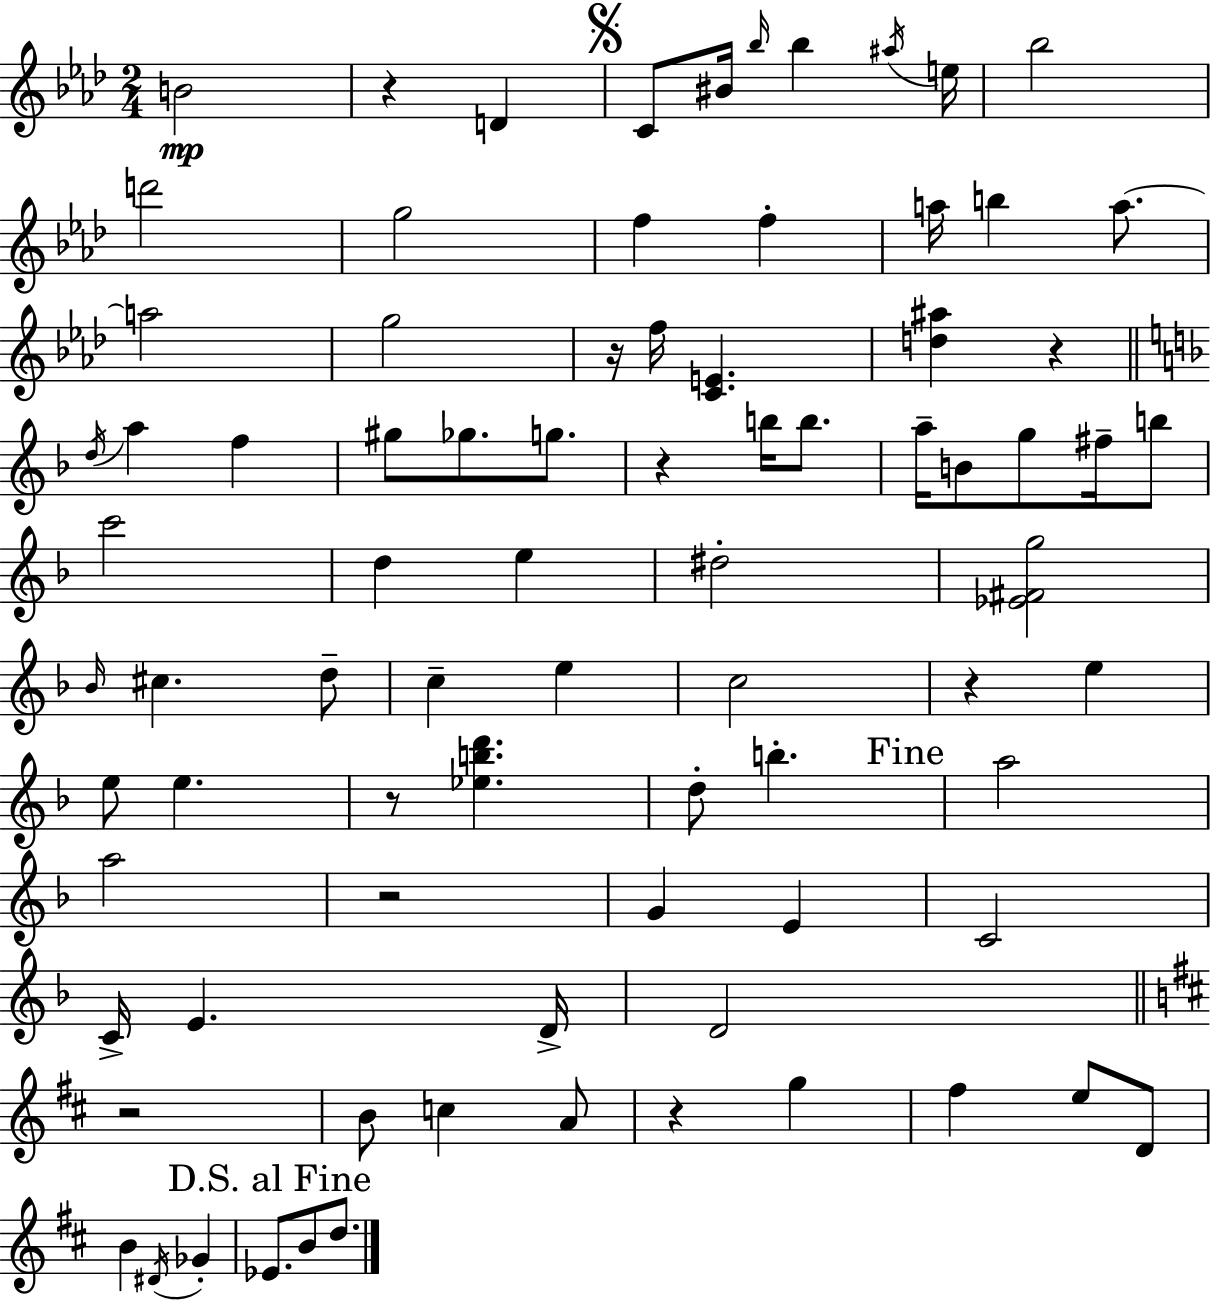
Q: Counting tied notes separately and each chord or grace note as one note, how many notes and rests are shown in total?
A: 82